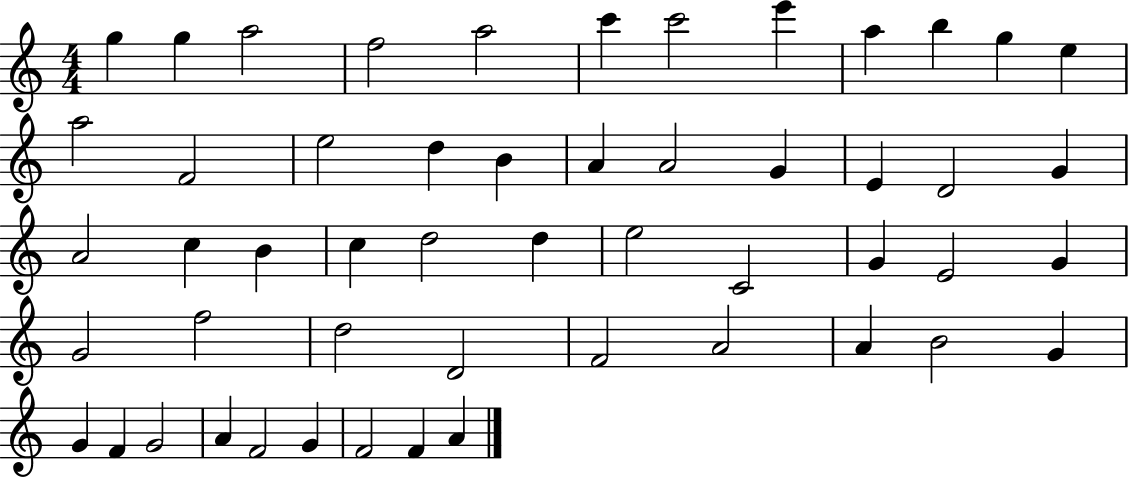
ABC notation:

X:1
T:
M:4/4
L:1/8
K:C
g2 g2 a4 | f4 a4 | c'2 c'4 e'2 | a2 b2 g2 e2 |
a4 F4 | e4 d2 B2 | A2 A4 G2 | E2 D4 G2 |
A4 c2 B2 | c2 d4 d2 | e4 C4 | G2 E4 G2 |
G4 f4 | d4 D4 | F4 A4 | A2 B4 G2 |
G2 F2 G4 | A2 F4 G2 | F4 F2 A2 |]